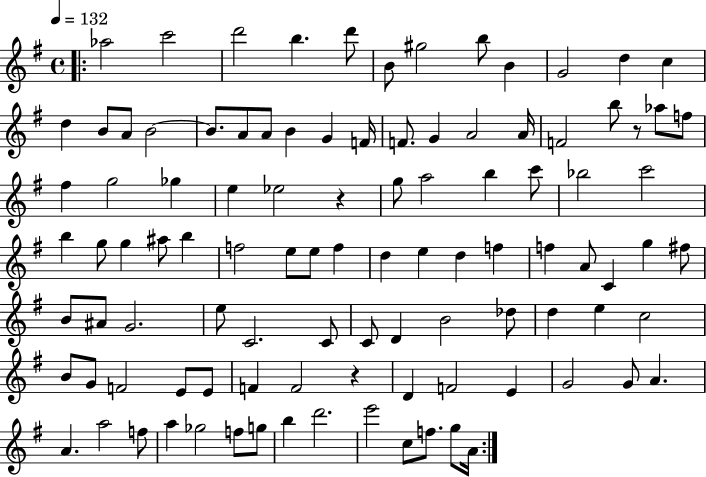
Ab5/h C6/h D6/h B5/q. D6/e B4/e G#5/h B5/e B4/q G4/h D5/q C5/q D5/q B4/e A4/e B4/h B4/e. A4/e A4/e B4/q G4/q F4/s F4/e. G4/q A4/h A4/s F4/h B5/e R/e Ab5/e F5/e F#5/q G5/h Gb5/q E5/q Eb5/h R/q G5/e A5/h B5/q C6/e Bb5/h C6/h B5/q G5/e G5/q A#5/e B5/q F5/h E5/e E5/e F5/q D5/q E5/q D5/q F5/q F5/q A4/e C4/q G5/q F#5/e B4/e A#4/e G4/h. E5/e C4/h. C4/e C4/e D4/q B4/h Db5/e D5/q E5/q C5/h B4/e G4/e F4/h E4/e E4/e F4/q F4/h R/q D4/q F4/h E4/q G4/h G4/e A4/q. A4/q. A5/h F5/e A5/q Gb5/h F5/e G5/e B5/q D6/h. E6/h C5/e F5/e. G5/e A4/s